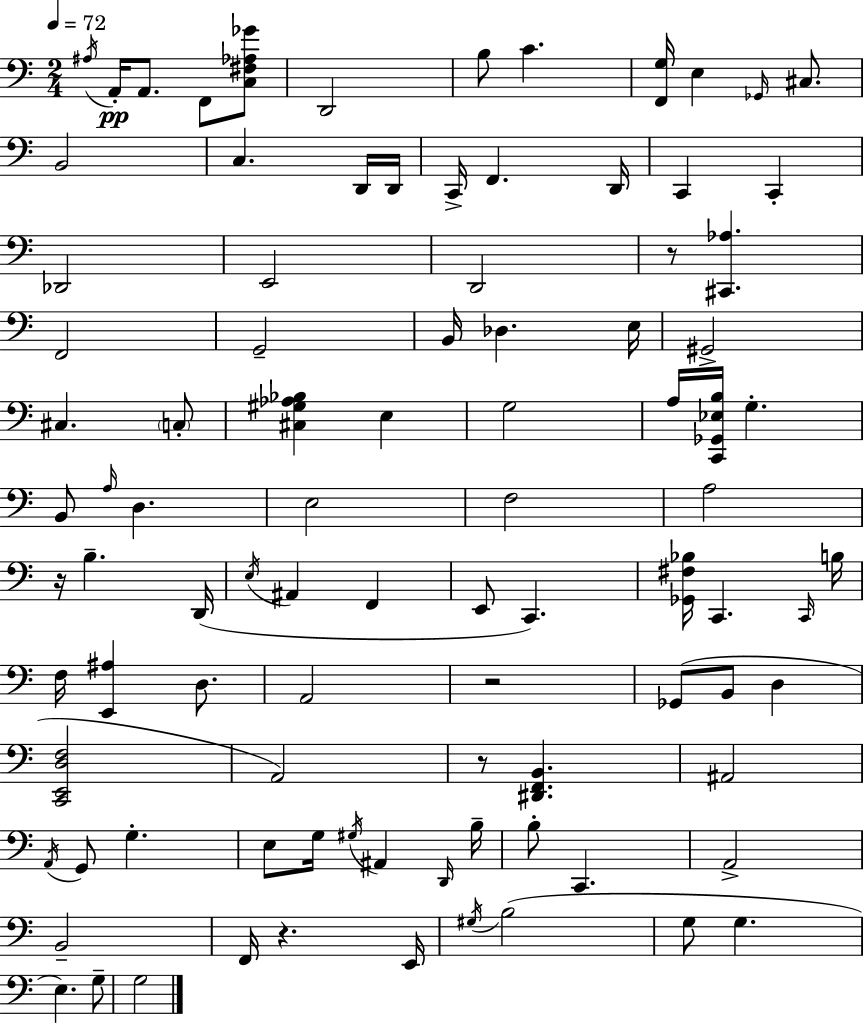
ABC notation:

X:1
T:
M:2/4
L:1/8
Q:1/4=72
K:Am clef=bass
{/^A,/2} !pp!.=A,,/2 =A,,3/2 F,, [C,^F,_A,_G] | D,,4 | B, C3 | [F,,G,]/2 E,2 {_G,,/2} ^C,3/2 |
B,,4 | C,3 D,,/2 D,,/2 | !accent!C,,/2 F,,3 D,,/2 | C,,2 .C,,2 |
_D,,4 | E,,4 | D,,4 | z [^C,,_A,]3 |
F,,4 | !tenuto!G,,4 | B,,/2 _D,3 E,/2 | !accent!^G,,4 |
^C,3 .=C, | [^C,^G,_A,_B,]2 E,2 | G,4 | A,/2 [C,,_G,,_E,B,]/2 .=G,3 |
B,, {A,/2} D,3 | E,4 | F,4 | A,4 |
z/2 !tenuto!B,3 (D,,/2 | {/E,/2} ^A,,2 F,,2 | E,, C,,3) | [_G,,^F,_B,]/2 C,,3 {C,,/2} =B,/2 |
F,/2 [E,,^A,]2 D,3/2 | A,,4 | z4 | (_G,, B,, D,2 |
[C,,E,,D,F,]4 | A,,4) | z [^D,,F,,B,,]3 | ^A,,4 |
{/A,,/2} G,, .G,3 | E, G,/2 {/^G,/2} ^A,,2 {D,,/2} !tenuto!B,/2 | .B, C,,3 | !accent!A,,4 |
!tenuto!B,,4 | F,,/2 z3 E,,/2 | {/^G,/2} (B,4 | G, G,3 |
E,3) !tenuto!G, | G,4 |]